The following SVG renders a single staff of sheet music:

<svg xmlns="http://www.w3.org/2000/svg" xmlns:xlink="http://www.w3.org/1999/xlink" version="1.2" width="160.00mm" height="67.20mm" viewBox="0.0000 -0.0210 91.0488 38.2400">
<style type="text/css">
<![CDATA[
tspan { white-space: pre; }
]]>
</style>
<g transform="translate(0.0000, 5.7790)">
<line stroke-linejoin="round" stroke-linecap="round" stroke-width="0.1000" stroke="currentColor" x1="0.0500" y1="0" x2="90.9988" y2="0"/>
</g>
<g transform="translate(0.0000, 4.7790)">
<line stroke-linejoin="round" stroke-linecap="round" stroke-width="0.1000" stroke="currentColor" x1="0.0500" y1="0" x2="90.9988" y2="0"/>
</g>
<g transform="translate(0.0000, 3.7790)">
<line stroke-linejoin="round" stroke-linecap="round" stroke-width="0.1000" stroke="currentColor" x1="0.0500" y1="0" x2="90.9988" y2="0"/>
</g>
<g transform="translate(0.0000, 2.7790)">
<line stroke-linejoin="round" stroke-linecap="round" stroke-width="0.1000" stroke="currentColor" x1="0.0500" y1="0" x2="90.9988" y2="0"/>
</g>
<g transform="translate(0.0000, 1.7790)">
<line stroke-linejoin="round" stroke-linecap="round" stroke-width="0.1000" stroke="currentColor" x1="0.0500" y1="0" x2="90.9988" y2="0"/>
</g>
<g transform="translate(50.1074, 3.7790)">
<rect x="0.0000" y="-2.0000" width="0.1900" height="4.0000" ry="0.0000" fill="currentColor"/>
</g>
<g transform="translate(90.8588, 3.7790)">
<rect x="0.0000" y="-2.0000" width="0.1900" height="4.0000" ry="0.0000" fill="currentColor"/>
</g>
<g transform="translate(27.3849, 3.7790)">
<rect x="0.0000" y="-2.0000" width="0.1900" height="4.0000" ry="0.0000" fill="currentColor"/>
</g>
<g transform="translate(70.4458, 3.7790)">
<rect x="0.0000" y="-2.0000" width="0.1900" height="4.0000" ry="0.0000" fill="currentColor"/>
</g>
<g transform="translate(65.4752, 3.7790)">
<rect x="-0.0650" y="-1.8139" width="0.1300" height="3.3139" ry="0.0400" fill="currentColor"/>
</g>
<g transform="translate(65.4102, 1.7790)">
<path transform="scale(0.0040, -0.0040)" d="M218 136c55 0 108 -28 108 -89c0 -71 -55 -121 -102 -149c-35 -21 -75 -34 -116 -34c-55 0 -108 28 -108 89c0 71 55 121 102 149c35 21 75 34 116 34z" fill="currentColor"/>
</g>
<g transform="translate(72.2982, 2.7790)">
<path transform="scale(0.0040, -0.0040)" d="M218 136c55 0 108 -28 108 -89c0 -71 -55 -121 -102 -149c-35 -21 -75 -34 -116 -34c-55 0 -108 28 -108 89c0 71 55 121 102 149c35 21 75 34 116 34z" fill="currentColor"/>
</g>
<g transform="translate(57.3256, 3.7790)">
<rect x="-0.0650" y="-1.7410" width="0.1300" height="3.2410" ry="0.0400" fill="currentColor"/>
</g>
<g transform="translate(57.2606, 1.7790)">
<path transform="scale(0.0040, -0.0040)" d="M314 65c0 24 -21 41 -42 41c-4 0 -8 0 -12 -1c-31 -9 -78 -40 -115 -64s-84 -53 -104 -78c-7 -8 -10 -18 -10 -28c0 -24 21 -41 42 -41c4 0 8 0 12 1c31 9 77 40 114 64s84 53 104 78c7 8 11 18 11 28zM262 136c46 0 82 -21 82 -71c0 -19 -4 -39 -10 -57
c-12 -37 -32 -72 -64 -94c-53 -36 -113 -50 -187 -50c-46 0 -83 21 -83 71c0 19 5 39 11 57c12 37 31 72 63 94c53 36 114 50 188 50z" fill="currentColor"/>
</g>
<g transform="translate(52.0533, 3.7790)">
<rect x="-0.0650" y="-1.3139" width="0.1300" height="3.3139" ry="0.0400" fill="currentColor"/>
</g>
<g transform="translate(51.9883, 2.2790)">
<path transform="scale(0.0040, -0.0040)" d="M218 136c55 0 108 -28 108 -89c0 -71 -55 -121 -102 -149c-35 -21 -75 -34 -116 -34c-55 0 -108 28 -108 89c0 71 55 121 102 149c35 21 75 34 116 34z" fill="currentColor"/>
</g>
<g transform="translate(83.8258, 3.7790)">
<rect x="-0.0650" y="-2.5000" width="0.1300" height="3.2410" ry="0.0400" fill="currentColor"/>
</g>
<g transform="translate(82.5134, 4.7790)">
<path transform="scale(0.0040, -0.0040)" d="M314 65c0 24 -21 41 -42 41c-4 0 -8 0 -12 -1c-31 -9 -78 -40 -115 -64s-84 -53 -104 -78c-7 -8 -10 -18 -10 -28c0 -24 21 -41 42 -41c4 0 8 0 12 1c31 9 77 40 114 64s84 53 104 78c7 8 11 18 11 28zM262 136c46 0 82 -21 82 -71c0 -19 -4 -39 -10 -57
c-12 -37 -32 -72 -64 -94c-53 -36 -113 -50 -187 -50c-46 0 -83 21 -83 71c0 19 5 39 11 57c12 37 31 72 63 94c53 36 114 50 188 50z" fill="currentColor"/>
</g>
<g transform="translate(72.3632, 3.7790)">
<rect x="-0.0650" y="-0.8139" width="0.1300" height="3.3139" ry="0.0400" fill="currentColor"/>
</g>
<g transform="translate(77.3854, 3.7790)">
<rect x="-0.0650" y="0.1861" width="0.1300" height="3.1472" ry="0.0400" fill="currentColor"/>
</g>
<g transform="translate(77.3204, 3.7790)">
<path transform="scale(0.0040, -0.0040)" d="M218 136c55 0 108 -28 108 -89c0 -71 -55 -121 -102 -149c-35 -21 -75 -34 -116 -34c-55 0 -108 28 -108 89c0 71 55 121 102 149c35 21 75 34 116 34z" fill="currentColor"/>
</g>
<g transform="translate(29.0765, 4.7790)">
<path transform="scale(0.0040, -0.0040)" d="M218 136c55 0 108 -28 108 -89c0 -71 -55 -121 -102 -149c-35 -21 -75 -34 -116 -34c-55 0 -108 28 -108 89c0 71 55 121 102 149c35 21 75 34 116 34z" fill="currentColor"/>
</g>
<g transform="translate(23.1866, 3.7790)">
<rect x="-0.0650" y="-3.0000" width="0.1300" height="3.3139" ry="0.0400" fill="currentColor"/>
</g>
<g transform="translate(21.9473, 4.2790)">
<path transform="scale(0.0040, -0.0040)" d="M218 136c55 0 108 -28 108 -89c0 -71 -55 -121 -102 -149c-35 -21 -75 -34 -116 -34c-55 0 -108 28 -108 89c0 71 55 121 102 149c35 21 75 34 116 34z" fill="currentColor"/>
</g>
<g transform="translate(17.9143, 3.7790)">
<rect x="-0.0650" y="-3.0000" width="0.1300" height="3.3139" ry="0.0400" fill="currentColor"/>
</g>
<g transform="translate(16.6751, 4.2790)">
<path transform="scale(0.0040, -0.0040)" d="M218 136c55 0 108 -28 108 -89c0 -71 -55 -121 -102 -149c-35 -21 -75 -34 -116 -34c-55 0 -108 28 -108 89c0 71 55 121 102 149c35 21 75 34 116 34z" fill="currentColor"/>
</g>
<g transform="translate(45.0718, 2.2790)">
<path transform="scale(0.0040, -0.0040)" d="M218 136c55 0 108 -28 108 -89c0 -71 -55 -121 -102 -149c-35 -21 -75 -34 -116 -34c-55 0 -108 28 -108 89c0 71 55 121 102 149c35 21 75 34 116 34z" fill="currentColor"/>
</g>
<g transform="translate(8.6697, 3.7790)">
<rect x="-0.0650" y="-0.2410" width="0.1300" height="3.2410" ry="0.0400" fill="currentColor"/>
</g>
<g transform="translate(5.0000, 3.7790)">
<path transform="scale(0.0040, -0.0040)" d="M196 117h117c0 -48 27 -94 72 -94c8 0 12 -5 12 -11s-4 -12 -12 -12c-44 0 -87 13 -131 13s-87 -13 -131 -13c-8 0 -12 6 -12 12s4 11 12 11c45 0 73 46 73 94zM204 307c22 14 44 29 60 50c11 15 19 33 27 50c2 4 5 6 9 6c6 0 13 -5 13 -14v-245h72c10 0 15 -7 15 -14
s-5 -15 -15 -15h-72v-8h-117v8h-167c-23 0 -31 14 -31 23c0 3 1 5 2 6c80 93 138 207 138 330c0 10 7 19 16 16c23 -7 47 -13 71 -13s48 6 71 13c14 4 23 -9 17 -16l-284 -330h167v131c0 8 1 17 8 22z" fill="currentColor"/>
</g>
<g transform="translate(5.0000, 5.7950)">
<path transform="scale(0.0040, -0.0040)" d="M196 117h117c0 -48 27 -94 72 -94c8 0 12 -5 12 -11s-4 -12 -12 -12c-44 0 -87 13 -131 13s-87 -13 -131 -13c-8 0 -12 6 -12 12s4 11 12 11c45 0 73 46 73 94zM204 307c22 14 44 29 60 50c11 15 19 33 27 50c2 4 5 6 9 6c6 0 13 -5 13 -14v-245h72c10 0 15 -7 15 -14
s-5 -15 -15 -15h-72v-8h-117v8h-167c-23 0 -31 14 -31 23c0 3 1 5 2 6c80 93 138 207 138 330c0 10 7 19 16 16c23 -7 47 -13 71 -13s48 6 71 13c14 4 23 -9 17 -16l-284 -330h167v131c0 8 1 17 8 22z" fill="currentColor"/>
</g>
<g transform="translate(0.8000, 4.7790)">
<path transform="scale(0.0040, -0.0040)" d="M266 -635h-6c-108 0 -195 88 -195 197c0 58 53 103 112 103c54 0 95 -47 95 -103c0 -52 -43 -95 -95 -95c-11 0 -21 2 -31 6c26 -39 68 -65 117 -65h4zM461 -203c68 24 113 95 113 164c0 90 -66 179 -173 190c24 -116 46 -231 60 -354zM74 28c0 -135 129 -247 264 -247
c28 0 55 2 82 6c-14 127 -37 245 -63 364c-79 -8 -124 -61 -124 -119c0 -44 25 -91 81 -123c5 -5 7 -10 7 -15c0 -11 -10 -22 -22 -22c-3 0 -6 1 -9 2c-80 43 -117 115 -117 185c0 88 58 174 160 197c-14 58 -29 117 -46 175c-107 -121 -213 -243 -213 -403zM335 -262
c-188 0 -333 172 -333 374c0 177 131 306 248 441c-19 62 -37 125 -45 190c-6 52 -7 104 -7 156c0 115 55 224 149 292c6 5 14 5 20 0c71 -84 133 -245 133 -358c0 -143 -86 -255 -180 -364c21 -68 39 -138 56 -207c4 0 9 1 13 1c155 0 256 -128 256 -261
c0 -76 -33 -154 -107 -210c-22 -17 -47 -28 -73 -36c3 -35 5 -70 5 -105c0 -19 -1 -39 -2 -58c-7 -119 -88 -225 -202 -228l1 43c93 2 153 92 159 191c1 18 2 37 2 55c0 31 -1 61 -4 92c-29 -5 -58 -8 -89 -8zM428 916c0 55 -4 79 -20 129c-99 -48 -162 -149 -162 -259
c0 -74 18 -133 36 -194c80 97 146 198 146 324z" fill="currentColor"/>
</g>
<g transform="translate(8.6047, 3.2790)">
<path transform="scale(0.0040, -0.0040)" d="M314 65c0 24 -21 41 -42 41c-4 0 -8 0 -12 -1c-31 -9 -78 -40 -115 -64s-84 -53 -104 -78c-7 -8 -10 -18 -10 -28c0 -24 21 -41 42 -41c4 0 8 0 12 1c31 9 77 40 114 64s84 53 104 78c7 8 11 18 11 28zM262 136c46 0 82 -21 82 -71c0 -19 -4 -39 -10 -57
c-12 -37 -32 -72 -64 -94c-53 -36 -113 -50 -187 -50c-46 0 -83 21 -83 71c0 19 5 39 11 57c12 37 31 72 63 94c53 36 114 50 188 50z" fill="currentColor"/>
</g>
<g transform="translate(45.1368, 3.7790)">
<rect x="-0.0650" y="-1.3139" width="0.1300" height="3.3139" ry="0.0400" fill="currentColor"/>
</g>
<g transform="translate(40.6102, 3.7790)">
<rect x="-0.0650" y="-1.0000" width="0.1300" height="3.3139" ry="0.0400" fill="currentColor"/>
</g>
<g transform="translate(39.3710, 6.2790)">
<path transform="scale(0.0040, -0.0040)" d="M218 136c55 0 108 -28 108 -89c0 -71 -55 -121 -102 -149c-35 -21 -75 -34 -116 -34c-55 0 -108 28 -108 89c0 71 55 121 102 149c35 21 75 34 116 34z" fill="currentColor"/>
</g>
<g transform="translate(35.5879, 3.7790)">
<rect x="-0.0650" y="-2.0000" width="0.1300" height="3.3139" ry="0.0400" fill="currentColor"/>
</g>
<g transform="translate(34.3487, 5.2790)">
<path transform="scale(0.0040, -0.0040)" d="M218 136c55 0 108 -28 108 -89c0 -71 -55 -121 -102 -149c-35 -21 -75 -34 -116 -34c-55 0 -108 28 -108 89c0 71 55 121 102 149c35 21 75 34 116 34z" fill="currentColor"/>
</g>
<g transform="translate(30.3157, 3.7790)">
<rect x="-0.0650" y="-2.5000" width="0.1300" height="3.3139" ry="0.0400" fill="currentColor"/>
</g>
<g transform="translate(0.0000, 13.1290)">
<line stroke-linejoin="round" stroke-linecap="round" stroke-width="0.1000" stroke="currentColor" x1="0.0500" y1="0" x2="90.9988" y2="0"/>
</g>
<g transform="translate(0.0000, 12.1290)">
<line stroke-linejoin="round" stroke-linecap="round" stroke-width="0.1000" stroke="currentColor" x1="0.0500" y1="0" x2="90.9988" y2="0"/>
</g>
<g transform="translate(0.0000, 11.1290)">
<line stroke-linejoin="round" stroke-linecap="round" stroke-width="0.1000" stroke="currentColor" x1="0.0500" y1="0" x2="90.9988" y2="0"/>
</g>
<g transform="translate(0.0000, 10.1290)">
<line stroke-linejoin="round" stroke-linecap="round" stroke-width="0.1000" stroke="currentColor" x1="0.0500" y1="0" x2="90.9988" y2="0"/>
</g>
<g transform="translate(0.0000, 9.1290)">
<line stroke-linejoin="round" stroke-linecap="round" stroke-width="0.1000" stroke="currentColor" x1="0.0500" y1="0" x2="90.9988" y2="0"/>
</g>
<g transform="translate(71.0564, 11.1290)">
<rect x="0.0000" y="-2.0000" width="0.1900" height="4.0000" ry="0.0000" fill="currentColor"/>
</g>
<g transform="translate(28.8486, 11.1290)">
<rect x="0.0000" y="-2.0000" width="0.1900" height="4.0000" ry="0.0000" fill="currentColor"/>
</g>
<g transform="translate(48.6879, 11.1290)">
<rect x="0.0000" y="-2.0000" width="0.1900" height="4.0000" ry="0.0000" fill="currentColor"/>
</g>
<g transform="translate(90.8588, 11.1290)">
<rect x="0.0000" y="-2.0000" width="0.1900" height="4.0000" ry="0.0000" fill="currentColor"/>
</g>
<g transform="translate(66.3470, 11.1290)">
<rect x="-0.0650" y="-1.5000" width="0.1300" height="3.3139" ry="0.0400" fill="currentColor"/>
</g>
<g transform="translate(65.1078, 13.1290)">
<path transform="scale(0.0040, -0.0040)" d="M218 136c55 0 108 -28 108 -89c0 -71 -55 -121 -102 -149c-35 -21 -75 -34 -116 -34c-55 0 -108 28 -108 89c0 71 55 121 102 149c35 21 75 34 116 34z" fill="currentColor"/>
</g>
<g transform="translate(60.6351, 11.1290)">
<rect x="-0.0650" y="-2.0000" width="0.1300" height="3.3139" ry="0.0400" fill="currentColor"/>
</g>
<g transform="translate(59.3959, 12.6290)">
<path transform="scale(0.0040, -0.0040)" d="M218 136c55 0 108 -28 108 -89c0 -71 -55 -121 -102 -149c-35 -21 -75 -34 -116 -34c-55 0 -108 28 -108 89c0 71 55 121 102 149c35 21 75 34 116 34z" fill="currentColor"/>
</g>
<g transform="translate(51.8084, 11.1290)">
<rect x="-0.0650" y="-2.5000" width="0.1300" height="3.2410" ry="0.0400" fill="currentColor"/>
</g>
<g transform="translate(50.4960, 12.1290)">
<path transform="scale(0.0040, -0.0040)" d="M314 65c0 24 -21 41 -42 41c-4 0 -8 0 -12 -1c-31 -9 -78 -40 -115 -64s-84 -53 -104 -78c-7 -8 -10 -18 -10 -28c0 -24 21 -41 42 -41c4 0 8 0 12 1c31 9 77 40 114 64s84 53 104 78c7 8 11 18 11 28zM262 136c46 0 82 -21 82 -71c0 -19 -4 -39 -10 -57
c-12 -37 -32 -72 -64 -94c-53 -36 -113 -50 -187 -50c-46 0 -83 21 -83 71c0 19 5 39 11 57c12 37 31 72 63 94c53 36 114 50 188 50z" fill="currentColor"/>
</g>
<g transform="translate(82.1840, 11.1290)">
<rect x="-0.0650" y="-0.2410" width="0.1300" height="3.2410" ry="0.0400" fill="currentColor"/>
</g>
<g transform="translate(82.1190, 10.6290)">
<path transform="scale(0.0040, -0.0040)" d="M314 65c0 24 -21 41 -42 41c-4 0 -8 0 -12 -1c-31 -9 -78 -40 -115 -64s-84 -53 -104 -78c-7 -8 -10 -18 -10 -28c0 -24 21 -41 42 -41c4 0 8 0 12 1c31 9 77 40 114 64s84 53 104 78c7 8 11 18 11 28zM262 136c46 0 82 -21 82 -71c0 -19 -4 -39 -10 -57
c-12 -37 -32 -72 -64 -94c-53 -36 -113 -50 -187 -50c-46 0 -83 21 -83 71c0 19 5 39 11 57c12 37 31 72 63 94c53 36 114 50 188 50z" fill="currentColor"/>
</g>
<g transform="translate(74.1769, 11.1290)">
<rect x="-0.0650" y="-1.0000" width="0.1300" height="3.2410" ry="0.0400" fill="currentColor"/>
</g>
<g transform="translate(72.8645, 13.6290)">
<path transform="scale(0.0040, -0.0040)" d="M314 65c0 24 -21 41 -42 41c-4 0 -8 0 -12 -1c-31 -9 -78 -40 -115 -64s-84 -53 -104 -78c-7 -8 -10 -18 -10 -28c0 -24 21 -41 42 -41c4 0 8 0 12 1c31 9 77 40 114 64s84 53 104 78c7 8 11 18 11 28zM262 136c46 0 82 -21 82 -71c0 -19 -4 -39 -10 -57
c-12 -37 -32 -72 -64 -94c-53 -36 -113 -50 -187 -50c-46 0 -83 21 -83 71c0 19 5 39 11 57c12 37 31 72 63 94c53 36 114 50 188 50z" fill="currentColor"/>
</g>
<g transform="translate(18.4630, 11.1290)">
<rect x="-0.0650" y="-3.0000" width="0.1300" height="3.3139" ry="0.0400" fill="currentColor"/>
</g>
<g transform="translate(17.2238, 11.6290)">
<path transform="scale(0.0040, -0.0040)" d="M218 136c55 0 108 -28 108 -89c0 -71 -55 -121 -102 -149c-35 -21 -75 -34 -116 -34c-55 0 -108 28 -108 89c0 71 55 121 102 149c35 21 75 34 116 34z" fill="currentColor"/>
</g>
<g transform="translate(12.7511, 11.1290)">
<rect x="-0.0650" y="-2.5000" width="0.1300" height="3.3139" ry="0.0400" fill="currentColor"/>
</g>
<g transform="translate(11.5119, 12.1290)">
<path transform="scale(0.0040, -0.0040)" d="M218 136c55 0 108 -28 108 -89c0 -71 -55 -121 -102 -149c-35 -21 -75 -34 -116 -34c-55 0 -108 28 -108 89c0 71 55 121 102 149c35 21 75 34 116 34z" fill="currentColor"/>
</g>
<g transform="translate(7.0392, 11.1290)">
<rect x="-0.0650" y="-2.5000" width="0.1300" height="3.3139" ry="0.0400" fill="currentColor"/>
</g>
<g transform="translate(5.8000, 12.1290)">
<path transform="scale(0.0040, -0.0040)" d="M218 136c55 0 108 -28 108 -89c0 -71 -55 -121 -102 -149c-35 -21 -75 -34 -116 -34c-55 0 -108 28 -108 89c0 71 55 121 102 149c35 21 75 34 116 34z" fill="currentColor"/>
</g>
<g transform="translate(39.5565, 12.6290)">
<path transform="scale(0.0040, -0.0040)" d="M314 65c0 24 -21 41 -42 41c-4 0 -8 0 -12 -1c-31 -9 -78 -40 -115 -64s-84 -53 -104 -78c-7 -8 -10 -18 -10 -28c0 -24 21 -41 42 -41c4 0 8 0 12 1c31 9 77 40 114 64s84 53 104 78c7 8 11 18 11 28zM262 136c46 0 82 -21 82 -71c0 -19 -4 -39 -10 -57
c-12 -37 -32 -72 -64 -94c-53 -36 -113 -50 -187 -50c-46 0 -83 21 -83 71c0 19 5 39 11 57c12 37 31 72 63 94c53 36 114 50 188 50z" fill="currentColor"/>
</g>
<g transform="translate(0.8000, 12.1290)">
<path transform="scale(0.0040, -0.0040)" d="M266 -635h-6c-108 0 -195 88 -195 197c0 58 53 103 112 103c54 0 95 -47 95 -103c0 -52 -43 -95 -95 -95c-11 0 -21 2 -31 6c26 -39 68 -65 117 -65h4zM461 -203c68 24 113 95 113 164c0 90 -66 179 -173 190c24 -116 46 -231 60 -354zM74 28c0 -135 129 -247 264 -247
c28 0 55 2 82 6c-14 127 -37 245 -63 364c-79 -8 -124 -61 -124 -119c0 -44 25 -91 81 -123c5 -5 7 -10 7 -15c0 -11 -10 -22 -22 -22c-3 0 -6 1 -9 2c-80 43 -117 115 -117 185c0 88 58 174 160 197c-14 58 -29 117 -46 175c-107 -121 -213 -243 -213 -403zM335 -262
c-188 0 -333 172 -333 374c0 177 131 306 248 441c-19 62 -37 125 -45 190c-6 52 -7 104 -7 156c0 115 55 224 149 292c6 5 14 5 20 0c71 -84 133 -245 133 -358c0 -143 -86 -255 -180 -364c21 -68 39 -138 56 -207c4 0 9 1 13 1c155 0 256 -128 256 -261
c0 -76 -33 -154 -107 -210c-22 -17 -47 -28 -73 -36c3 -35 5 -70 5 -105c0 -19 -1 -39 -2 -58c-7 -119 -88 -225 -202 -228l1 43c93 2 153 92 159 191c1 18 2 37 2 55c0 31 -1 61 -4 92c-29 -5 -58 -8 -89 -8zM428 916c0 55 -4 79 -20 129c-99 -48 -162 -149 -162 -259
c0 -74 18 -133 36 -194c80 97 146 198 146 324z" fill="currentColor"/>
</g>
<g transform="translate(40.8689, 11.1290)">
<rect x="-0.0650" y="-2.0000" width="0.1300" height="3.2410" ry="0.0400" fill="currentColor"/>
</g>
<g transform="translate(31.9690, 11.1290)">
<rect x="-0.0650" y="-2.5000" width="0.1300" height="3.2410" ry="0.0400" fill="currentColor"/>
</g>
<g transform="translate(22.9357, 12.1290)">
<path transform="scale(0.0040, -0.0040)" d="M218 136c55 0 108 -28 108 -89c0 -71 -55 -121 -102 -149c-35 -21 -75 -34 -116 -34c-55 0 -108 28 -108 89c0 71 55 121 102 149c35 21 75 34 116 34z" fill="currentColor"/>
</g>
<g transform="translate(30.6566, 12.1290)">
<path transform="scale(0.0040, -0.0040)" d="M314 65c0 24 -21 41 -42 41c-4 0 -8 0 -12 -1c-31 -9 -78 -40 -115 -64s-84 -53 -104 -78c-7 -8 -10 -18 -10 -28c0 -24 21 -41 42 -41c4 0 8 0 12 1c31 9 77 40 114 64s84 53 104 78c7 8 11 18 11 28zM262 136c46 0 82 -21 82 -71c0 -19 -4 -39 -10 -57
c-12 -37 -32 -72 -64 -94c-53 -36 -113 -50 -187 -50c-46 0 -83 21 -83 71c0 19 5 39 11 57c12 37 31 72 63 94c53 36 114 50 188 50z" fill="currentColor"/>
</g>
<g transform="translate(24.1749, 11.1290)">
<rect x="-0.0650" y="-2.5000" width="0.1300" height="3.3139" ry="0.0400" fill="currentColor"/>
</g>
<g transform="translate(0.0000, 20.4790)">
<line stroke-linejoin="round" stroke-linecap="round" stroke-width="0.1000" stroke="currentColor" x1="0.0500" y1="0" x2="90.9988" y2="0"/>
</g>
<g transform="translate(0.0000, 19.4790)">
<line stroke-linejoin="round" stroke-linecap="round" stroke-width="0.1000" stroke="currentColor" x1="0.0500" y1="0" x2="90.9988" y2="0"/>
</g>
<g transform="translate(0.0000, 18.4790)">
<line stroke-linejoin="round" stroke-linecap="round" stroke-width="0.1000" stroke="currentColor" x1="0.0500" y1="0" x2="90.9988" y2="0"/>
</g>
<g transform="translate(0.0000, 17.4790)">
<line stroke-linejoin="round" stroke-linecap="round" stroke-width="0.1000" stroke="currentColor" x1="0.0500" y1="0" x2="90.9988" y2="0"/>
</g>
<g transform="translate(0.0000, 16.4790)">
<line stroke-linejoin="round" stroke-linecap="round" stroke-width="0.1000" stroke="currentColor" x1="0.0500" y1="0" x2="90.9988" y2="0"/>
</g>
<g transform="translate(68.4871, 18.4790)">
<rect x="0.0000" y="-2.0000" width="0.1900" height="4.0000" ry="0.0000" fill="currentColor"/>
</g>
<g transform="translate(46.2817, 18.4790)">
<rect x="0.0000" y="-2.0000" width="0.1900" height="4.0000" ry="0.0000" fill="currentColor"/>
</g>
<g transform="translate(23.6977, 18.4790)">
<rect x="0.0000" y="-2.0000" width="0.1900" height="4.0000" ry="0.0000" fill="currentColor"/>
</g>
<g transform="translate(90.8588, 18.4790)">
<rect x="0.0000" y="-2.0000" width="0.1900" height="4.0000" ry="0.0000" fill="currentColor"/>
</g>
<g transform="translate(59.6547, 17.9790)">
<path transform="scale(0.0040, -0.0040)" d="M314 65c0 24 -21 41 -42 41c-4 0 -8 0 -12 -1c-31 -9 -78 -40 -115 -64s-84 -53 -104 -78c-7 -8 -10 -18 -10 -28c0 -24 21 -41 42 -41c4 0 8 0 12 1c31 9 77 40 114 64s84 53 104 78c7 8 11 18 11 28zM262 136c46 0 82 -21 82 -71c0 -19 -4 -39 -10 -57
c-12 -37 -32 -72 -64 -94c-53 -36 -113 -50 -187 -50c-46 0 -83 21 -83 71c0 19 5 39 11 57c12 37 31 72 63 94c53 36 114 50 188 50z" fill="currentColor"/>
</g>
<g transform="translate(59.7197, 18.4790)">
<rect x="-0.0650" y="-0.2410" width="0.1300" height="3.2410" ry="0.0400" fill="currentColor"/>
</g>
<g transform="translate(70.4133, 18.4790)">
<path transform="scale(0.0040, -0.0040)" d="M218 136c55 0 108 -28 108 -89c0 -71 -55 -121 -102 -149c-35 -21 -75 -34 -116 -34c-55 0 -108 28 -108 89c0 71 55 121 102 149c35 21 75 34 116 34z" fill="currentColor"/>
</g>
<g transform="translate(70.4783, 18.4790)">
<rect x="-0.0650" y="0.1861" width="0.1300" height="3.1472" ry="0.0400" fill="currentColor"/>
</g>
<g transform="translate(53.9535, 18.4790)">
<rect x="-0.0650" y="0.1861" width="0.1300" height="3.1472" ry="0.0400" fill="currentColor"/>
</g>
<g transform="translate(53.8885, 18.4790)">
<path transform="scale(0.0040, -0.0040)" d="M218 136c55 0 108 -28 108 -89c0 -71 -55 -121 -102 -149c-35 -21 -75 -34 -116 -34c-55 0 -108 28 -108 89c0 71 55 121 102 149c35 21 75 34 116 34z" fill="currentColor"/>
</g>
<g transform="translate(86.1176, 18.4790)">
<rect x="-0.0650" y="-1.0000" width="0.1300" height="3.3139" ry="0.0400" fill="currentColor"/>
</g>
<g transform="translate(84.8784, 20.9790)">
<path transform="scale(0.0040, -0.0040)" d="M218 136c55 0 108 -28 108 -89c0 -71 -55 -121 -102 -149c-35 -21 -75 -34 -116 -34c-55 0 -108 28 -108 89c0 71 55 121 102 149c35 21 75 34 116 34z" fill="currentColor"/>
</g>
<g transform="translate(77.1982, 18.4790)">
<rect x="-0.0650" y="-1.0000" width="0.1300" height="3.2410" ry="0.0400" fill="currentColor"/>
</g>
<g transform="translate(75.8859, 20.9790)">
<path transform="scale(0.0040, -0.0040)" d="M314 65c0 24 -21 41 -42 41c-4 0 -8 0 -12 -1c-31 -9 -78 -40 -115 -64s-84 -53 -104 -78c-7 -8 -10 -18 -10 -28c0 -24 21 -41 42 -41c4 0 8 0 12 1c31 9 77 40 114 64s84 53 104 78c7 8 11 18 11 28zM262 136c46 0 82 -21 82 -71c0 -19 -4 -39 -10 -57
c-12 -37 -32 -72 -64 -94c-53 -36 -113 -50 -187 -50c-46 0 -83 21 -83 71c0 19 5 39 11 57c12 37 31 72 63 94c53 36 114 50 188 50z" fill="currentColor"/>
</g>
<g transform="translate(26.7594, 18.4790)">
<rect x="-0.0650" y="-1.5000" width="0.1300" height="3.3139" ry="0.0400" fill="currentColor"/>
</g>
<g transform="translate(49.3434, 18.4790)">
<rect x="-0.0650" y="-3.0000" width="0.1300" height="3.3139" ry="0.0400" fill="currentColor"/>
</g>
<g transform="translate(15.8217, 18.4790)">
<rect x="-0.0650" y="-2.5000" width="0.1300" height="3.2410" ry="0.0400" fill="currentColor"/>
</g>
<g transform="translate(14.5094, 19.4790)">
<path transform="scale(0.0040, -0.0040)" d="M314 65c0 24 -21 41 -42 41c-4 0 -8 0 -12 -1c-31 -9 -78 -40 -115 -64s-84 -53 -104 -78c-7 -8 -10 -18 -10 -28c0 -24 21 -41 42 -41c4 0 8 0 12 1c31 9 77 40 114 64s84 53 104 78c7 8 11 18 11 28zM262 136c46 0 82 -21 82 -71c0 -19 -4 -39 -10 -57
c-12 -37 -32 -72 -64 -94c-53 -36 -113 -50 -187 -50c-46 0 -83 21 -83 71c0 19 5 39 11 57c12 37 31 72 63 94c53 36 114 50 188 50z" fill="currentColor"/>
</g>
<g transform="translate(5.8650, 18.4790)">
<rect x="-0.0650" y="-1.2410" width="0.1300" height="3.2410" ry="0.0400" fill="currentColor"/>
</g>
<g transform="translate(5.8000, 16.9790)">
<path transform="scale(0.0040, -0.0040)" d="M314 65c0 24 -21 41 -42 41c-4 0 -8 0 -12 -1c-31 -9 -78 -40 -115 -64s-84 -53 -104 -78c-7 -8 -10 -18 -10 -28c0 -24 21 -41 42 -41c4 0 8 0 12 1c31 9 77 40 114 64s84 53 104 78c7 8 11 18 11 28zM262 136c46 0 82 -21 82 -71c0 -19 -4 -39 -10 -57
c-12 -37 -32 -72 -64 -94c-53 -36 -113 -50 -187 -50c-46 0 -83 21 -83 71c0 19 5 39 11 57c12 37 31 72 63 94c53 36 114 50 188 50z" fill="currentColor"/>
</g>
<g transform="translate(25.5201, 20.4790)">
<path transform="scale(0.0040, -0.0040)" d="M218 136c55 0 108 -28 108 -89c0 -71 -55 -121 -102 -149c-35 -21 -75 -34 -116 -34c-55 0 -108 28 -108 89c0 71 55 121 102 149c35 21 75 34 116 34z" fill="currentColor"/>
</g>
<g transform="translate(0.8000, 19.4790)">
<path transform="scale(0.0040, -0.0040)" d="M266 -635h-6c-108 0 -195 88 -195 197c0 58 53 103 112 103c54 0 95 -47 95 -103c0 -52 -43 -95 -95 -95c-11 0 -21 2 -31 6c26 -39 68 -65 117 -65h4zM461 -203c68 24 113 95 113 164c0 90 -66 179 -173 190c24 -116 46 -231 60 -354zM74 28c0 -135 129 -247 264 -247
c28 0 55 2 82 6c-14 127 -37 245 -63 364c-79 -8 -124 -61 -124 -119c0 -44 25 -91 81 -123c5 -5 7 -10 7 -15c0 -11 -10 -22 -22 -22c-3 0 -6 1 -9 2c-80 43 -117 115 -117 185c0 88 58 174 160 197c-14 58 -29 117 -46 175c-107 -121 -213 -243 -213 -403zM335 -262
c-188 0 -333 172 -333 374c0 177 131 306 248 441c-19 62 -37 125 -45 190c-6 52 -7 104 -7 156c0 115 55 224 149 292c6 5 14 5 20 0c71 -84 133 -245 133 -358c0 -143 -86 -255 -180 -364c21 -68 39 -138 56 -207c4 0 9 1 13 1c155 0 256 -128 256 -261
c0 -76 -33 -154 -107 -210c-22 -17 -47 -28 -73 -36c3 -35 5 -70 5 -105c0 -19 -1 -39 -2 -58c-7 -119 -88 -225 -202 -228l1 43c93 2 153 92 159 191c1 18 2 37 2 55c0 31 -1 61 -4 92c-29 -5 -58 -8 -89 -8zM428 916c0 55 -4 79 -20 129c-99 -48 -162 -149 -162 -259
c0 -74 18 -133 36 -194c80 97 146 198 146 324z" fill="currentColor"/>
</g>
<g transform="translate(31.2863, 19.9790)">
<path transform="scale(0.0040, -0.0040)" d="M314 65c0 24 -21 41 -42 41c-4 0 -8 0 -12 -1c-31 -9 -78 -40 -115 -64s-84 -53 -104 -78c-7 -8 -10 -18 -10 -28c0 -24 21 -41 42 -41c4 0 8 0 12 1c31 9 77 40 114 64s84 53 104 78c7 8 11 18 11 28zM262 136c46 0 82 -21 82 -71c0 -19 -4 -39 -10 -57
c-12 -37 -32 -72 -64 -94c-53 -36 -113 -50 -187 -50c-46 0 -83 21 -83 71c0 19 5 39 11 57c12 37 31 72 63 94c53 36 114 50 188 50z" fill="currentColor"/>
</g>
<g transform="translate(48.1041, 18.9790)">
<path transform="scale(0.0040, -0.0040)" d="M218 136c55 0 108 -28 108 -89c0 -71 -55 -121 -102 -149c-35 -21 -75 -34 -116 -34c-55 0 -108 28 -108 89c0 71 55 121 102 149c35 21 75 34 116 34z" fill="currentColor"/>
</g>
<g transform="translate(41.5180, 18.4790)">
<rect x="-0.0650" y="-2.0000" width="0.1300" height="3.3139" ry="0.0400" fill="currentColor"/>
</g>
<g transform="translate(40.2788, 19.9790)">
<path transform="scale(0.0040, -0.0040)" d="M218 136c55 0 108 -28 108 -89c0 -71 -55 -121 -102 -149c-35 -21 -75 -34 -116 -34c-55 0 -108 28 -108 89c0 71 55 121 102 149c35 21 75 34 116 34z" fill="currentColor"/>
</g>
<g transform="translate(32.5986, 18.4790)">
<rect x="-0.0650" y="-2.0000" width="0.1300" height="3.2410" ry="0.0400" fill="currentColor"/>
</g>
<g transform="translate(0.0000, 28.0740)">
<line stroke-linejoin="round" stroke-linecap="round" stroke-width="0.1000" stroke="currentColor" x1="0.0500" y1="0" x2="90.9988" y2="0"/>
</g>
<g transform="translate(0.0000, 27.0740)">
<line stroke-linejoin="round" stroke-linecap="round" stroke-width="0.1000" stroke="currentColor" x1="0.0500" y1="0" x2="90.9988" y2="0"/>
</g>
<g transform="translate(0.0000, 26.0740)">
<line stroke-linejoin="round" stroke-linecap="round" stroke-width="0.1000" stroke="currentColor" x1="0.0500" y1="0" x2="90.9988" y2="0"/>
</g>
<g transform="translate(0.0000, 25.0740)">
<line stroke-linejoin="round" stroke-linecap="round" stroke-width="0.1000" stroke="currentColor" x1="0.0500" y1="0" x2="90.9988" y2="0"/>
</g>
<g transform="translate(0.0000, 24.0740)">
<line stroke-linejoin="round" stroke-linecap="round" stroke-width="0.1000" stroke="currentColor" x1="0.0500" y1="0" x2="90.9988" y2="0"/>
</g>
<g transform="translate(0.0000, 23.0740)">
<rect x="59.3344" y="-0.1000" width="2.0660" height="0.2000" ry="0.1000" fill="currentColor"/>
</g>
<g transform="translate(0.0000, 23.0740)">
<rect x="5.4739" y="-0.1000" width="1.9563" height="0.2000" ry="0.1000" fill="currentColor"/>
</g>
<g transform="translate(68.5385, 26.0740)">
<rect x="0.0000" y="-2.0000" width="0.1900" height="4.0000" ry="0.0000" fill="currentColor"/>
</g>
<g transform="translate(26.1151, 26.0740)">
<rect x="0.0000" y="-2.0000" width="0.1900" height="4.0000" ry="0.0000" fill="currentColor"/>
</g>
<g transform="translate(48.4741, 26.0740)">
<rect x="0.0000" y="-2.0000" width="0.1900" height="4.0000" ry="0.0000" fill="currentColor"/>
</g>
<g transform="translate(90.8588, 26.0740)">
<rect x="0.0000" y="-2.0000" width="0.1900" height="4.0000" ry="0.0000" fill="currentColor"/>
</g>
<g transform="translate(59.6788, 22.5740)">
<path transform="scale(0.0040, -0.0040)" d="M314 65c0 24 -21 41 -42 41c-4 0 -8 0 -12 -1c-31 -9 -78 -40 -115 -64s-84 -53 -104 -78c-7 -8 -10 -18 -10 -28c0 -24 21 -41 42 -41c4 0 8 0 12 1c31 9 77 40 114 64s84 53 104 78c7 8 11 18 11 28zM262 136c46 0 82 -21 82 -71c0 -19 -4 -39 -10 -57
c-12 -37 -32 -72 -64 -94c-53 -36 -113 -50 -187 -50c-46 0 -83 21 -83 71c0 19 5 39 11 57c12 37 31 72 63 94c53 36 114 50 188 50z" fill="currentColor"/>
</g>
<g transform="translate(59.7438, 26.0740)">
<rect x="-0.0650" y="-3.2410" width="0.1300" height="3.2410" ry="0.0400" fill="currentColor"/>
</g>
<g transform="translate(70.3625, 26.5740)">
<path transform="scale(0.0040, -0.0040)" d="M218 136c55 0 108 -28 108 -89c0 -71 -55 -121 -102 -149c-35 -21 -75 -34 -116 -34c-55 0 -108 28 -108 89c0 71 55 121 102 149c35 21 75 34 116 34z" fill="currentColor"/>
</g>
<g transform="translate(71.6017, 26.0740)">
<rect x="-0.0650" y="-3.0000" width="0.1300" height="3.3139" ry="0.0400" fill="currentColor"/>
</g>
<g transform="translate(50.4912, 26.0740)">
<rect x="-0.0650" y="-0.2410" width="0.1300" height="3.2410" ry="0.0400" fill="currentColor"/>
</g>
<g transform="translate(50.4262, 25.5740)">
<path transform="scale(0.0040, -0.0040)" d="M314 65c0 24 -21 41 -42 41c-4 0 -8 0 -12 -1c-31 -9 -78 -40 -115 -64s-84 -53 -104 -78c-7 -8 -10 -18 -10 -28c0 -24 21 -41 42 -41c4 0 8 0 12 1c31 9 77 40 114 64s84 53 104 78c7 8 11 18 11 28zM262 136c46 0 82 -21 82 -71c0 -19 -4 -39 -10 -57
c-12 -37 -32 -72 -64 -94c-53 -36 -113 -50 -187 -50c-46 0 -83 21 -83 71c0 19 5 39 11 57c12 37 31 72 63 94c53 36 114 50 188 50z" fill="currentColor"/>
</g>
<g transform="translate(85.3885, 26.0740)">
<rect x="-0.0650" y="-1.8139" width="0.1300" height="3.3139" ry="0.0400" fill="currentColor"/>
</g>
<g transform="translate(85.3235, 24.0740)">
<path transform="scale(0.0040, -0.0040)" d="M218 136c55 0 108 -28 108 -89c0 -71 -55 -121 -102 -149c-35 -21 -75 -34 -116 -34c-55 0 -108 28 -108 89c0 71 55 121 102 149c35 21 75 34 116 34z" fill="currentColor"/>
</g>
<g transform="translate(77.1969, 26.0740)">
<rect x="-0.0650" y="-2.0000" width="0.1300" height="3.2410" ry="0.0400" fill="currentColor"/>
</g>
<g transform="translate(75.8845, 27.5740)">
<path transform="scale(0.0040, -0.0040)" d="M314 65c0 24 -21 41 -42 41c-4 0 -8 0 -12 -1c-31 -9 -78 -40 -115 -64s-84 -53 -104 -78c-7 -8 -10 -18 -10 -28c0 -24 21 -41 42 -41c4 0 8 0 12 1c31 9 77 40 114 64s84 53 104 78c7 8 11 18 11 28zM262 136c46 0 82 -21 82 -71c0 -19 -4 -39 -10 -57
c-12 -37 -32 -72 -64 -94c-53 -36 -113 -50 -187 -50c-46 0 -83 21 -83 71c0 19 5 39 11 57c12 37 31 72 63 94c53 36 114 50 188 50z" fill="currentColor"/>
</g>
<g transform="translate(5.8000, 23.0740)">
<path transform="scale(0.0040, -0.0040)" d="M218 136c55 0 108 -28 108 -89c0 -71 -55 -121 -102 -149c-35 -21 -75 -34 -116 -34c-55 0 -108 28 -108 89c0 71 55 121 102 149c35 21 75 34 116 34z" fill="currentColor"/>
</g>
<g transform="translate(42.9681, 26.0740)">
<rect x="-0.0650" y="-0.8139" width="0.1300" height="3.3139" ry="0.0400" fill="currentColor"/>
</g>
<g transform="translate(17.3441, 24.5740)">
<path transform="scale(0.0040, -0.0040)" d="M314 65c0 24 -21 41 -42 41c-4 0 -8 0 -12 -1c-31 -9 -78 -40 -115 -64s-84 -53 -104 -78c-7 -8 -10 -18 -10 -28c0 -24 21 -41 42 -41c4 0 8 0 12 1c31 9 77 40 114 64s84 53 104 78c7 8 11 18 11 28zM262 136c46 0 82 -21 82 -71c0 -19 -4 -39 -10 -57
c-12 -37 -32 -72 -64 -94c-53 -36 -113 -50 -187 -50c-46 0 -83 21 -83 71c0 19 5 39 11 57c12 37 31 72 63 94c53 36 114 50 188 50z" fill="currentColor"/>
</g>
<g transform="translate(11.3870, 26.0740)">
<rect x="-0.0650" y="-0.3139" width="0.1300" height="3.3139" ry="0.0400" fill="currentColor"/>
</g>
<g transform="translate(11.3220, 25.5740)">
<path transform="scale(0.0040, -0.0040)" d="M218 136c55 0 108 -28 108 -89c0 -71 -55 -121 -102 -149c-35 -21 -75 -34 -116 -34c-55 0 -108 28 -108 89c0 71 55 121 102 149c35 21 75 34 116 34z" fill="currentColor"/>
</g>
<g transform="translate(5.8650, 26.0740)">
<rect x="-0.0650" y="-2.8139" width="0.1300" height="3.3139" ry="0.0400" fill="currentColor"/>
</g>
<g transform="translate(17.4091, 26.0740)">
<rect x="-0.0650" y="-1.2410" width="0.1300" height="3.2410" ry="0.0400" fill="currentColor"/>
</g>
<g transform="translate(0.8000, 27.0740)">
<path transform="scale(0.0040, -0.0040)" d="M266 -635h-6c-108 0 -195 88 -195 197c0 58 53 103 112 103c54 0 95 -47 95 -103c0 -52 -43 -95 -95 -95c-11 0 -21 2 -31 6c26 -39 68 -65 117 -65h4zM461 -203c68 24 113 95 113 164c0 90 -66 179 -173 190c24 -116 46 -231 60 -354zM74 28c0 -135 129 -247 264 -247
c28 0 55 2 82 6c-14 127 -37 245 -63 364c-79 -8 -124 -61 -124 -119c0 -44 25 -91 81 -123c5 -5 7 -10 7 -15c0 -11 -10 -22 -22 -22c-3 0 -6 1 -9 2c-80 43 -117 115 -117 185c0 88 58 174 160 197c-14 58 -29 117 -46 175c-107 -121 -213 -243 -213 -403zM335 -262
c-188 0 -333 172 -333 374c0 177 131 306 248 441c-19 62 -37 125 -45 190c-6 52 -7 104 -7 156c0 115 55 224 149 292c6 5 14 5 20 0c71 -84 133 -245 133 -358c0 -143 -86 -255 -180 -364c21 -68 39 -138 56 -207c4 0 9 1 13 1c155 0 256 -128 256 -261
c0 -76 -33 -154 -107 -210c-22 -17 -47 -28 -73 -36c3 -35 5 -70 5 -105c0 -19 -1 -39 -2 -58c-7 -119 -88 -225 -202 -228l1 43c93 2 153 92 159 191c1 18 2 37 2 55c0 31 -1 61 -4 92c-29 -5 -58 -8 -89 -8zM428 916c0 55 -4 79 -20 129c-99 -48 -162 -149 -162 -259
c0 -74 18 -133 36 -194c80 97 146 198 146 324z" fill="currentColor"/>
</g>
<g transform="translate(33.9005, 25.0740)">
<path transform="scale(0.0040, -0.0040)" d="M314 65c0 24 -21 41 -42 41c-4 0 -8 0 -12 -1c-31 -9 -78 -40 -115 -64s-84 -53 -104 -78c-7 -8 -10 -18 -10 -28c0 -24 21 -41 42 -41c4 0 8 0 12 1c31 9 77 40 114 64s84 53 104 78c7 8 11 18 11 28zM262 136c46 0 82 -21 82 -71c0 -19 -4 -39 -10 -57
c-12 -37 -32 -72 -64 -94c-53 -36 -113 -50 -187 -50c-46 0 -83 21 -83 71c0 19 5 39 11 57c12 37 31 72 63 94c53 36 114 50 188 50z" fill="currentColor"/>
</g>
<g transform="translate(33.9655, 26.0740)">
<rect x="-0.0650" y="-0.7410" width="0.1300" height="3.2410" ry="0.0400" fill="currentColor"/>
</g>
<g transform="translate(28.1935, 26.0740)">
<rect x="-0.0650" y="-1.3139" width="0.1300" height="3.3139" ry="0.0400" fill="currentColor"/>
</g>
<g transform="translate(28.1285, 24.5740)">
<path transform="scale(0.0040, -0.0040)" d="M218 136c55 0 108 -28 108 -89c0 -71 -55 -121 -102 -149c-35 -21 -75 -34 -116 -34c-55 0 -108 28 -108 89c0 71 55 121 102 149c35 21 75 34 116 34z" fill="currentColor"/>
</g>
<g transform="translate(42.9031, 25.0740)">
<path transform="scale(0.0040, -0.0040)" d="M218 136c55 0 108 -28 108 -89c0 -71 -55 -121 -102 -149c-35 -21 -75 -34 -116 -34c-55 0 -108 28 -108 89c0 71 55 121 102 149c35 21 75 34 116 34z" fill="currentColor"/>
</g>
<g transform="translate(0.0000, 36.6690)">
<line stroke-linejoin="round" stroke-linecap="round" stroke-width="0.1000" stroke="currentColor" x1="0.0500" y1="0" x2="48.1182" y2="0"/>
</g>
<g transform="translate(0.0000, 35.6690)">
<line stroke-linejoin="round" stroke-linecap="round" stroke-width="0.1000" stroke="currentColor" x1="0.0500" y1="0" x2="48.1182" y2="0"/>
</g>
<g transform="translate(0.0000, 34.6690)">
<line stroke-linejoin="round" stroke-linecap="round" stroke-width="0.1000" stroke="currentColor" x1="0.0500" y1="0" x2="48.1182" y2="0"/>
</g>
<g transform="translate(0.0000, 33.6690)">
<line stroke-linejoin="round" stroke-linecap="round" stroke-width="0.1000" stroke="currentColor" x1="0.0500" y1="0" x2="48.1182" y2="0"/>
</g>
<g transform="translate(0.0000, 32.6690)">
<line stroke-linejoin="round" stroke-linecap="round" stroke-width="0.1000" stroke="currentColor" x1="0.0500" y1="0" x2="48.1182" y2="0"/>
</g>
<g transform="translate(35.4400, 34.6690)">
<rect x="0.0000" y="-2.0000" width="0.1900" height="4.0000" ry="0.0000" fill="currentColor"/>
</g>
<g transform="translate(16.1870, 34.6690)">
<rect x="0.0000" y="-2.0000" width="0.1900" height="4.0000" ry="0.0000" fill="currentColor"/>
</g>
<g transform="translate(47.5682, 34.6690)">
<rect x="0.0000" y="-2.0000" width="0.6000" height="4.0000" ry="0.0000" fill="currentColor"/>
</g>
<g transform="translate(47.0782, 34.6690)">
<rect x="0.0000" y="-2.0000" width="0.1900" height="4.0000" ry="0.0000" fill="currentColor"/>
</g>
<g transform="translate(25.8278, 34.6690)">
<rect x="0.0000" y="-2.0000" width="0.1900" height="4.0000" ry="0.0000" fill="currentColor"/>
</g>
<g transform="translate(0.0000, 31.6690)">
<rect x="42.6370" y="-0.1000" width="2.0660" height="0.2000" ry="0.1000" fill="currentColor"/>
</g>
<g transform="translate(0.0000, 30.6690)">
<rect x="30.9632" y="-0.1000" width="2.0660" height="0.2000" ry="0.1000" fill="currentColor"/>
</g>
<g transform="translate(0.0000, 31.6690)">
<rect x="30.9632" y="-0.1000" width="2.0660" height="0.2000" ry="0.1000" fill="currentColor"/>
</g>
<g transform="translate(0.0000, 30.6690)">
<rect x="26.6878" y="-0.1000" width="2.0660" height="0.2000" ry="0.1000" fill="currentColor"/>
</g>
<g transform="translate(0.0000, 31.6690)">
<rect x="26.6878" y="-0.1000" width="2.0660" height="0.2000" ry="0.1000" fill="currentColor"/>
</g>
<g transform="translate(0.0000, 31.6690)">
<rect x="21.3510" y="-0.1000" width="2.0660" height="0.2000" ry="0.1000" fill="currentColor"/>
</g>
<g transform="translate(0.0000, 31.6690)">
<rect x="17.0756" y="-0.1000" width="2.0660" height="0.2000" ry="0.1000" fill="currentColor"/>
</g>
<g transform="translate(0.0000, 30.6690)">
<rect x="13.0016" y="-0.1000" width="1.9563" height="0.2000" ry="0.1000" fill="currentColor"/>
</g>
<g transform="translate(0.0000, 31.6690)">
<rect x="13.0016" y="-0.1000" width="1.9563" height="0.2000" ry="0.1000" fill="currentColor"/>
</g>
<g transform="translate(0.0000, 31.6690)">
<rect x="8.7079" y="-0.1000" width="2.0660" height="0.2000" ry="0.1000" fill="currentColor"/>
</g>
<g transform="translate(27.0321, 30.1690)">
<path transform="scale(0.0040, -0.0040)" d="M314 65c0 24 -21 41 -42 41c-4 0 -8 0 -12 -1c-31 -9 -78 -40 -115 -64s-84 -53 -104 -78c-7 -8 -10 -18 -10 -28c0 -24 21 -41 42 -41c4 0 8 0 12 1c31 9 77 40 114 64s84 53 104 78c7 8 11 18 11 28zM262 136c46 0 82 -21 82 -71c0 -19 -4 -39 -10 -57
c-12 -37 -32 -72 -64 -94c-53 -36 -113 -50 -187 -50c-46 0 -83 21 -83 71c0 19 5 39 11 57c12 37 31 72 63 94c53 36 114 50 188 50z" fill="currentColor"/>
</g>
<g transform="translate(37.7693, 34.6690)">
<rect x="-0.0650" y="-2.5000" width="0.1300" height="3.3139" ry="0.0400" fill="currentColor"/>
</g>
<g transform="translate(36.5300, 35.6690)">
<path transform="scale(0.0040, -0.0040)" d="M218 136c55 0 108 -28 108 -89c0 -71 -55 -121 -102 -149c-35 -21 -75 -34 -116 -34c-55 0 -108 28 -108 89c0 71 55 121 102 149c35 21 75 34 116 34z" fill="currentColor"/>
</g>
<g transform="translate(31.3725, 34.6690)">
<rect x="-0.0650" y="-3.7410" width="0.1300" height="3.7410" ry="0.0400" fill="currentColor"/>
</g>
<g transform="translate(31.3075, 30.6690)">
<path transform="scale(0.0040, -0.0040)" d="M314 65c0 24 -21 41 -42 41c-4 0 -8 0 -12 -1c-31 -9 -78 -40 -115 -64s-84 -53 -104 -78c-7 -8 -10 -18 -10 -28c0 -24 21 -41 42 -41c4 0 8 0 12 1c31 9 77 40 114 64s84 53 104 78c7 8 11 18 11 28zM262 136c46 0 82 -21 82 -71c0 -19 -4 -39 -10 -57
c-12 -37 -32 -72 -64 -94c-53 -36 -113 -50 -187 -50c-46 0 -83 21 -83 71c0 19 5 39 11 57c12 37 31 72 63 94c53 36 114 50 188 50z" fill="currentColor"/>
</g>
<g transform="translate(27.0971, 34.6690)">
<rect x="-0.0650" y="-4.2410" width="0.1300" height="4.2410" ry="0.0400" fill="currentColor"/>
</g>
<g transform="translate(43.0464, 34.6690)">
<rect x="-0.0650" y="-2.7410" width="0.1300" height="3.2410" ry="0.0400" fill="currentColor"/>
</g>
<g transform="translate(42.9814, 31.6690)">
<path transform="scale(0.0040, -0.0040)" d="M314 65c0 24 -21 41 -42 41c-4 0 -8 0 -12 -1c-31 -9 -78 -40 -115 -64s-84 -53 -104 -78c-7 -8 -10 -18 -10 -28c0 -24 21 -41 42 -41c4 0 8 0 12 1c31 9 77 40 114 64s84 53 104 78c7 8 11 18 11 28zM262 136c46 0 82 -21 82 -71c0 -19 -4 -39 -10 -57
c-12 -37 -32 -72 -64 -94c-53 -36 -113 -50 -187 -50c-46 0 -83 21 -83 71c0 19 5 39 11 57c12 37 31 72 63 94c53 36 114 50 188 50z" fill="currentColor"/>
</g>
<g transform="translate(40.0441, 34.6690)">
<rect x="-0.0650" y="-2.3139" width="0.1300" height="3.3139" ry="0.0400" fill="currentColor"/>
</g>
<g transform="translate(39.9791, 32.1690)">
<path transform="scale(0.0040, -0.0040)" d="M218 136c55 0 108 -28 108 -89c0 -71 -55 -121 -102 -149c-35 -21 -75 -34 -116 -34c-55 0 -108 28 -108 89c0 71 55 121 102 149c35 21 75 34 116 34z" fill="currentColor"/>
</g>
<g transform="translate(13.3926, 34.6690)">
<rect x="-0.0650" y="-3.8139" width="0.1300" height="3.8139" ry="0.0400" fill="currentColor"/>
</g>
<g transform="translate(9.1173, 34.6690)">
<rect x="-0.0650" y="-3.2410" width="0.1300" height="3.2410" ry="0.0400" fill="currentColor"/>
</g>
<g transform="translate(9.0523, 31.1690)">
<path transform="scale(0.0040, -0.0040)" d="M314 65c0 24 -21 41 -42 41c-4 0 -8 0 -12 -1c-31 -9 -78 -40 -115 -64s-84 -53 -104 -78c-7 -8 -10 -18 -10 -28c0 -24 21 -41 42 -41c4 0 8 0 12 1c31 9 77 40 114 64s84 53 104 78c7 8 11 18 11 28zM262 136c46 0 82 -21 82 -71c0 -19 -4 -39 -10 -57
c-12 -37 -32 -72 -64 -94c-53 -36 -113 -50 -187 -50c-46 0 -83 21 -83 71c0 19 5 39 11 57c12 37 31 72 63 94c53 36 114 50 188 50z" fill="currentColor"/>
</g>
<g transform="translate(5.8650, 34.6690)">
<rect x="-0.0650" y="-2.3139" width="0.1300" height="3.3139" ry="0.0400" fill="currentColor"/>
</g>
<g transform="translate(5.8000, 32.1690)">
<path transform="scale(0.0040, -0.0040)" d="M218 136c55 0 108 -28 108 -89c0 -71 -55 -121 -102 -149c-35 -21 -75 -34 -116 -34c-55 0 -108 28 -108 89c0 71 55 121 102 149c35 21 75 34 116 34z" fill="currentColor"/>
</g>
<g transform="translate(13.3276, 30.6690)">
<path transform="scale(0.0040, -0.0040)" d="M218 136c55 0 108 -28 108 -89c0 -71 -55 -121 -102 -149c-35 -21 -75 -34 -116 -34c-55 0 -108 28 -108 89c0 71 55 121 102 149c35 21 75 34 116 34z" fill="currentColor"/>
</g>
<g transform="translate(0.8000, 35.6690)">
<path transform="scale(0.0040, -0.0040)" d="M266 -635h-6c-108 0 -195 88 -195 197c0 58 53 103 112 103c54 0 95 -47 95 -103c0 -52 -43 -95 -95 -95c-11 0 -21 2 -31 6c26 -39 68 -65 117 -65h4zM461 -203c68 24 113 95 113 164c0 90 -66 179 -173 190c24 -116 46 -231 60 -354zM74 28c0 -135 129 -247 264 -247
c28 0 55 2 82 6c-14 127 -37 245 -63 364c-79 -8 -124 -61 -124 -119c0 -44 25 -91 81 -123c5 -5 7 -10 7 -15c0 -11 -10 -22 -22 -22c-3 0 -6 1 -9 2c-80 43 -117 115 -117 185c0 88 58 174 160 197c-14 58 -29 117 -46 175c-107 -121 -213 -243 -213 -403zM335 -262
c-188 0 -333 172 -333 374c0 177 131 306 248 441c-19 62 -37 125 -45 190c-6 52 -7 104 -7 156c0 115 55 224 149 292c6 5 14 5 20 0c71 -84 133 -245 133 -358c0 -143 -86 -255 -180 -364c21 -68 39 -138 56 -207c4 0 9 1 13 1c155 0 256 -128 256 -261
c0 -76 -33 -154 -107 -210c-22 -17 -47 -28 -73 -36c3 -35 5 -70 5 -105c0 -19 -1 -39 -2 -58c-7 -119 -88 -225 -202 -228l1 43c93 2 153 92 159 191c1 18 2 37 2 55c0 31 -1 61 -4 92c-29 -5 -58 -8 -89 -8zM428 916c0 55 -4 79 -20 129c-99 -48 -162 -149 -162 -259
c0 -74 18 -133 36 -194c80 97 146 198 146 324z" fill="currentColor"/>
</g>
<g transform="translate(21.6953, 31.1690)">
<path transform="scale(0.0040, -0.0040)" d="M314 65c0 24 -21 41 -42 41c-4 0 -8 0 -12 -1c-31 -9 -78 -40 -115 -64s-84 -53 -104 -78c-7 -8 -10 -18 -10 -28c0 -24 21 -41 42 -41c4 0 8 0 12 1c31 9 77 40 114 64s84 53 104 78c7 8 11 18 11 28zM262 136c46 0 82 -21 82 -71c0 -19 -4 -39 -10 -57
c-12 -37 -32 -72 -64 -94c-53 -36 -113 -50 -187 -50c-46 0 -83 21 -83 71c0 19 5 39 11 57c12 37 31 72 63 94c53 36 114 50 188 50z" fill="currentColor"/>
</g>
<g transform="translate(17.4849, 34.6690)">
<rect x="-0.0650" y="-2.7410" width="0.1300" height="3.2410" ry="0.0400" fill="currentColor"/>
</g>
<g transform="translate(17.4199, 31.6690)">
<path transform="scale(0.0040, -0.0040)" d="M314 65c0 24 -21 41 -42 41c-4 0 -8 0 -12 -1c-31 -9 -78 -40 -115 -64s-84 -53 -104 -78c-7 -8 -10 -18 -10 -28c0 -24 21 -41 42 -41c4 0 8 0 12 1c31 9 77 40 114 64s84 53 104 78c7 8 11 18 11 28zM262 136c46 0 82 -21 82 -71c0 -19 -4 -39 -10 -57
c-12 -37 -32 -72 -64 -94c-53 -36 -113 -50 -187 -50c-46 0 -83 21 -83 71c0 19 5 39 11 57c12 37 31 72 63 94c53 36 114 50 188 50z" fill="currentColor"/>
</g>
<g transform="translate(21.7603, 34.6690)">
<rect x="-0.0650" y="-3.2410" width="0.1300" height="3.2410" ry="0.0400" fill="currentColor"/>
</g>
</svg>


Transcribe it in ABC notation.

X:1
T:
M:4/4
L:1/8
K:C
c4 A2 A2 | G2 F2 D2 e2 | e2 f4 f2 | d2 B2 G4 |
G2 G2 A2 G2 | G4 F4 | G4 F2 E2 | D4 c4 |
e4 G4 | E2 F4 F2 | A2 B2 c4 | B2 D4 D2 |
a2 c2 e4 | e2 d4 d2 | c4 b4 | A2 F4 f2 |
g2 b4 c'2 | a4 b4 | d'4 c'4 | G2 g2 a4 |]